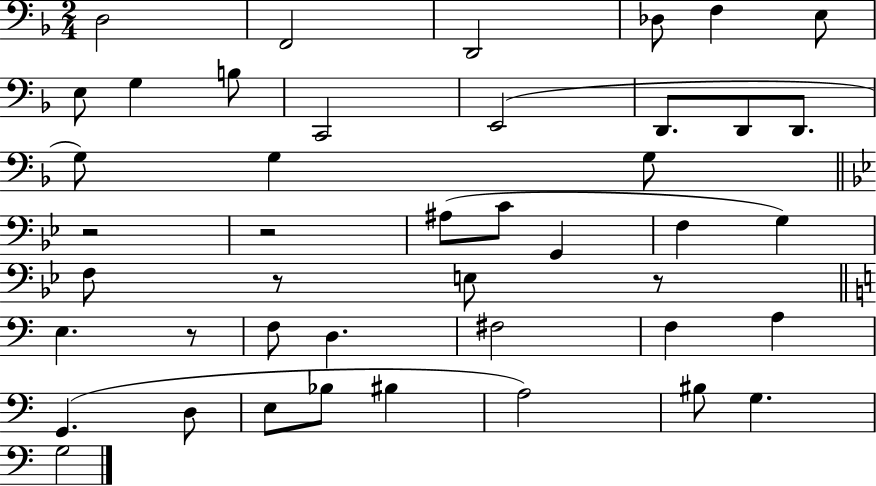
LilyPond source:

{
  \clef bass
  \numericTimeSignature
  \time 2/4
  \key f \major
  d2 | f,2 | d,2 | des8 f4 e8 | \break e8 g4 b8 | c,2 | e,2( | d,8. d,8 d,8. | \break g8) g4 g8 | \bar "||" \break \key g \minor r2 | r2 | ais8( c'8 g,4 | f4 g4) | \break f8 r8 e8 r8 | \bar "||" \break \key a \minor e4. r8 | f8 d4. | fis2 | f4 a4 | \break g,4.( d8 | e8 bes8 bis4 | a2) | bis8 g4. | \break g2 | \bar "|."
}